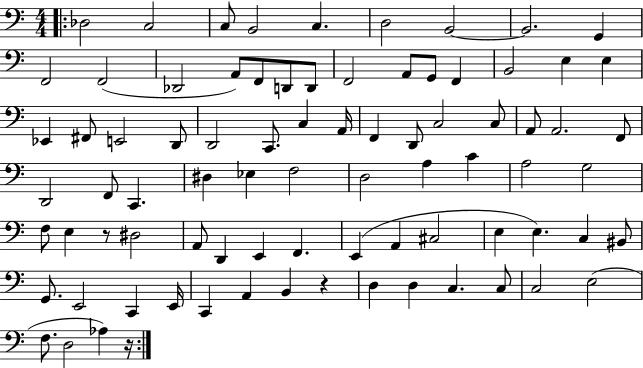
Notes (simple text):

Db3/h C3/h C3/e B2/h C3/q. D3/h B2/h B2/h. G2/q F2/h F2/h Db2/h A2/e F2/e D2/e D2/e F2/h A2/e G2/e F2/q B2/h E3/q E3/q Eb2/q F#2/e E2/h D2/e D2/h C2/e. C3/q A2/s F2/q D2/e C3/h C3/e A2/e A2/h. F2/e D2/h F2/e C2/q. D#3/q Eb3/q F3/h D3/h A3/q C4/q A3/h G3/h F3/e E3/q R/e D#3/h A2/e D2/q E2/q F2/q. E2/q A2/q C#3/h E3/q E3/q. C3/q B#2/e G2/e. E2/h C2/q E2/s C2/q A2/q B2/q R/q D3/q D3/q C3/q. C3/e C3/h E3/h F3/e. D3/h Ab3/q R/s